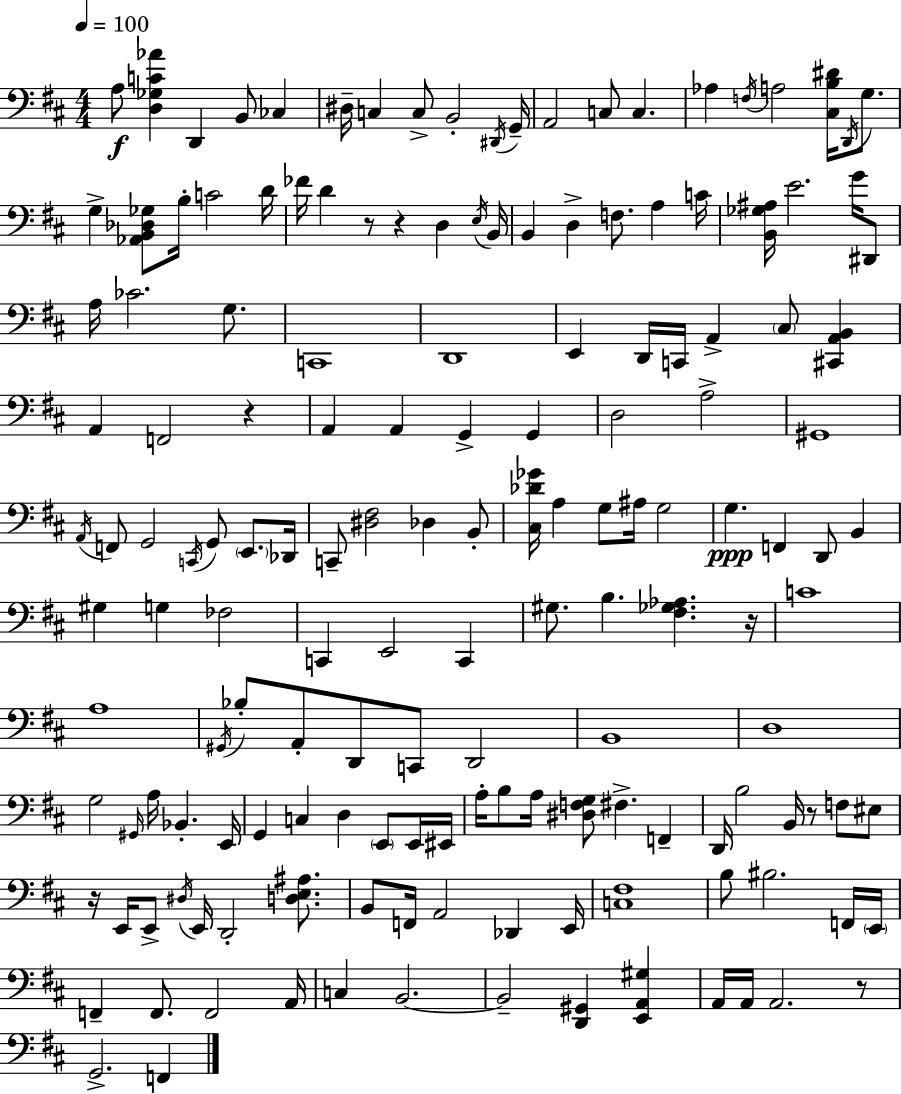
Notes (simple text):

A3/e [D3,Gb3,C4,Ab4]/q D2/q B2/e Cb3/q D#3/s C3/q C3/e B2/h {D#2/s} G2/s A2/h C3/e C3/q. Ab3/q {F3/s} A3/h [C#3,B3,D#4]/s {D2/s} G3/e. G3/q [Ab2,B2,Db3,Gb3]/e B3/s C4/h D4/s Fb4/s D4/q R/e R/q D3/q {E3/s} B2/s B2/q D3/q F3/e. A3/q C4/s [B2,Gb3,A#3]/s E4/h. G4/s D#2/e A3/s Cb4/h. G3/e. C2/w D2/w E2/q D2/s C2/s A2/q C#3/e [C#2,A2,B2]/q A2/q F2/h R/q A2/q A2/q G2/q G2/q D3/h A3/h G#2/w {A2/s} F2/e G2/h {C2/s} G2/e E2/e. Db2/s C2/e [D#3,F#3]/h Db3/q B2/e [C#3,Db4,Gb4]/s A3/q G3/e A#3/s G3/h G3/q. F2/q D2/e B2/q G#3/q G3/q Fb3/h C2/q E2/h C2/q G#3/e. B3/q. [F#3,Gb3,Ab3]/q. R/s C4/w A3/w {G#2/s} Bb3/e A2/e D2/e C2/e D2/h B2/w D3/w G3/h {G#2/s} A3/s Bb2/q. E2/s G2/q C3/q D3/q E2/e E2/s E#2/s A3/s B3/e A3/s [D#3,F3,G3]/e F#3/q. F2/q D2/s B3/h B2/s R/e F3/e E#3/e R/s E2/s E2/e {D#3/s} E2/s D2/h [D3,E3,A#3]/e. B2/e F2/s A2/h Db2/q E2/s [C3,F#3]/w B3/e B#3/h. F2/s E2/s F2/q F2/e. F2/h A2/s C3/q B2/h. B2/h [D2,G#2]/q [E2,A2,G#3]/q A2/s A2/s A2/h. R/e G2/h. F2/q